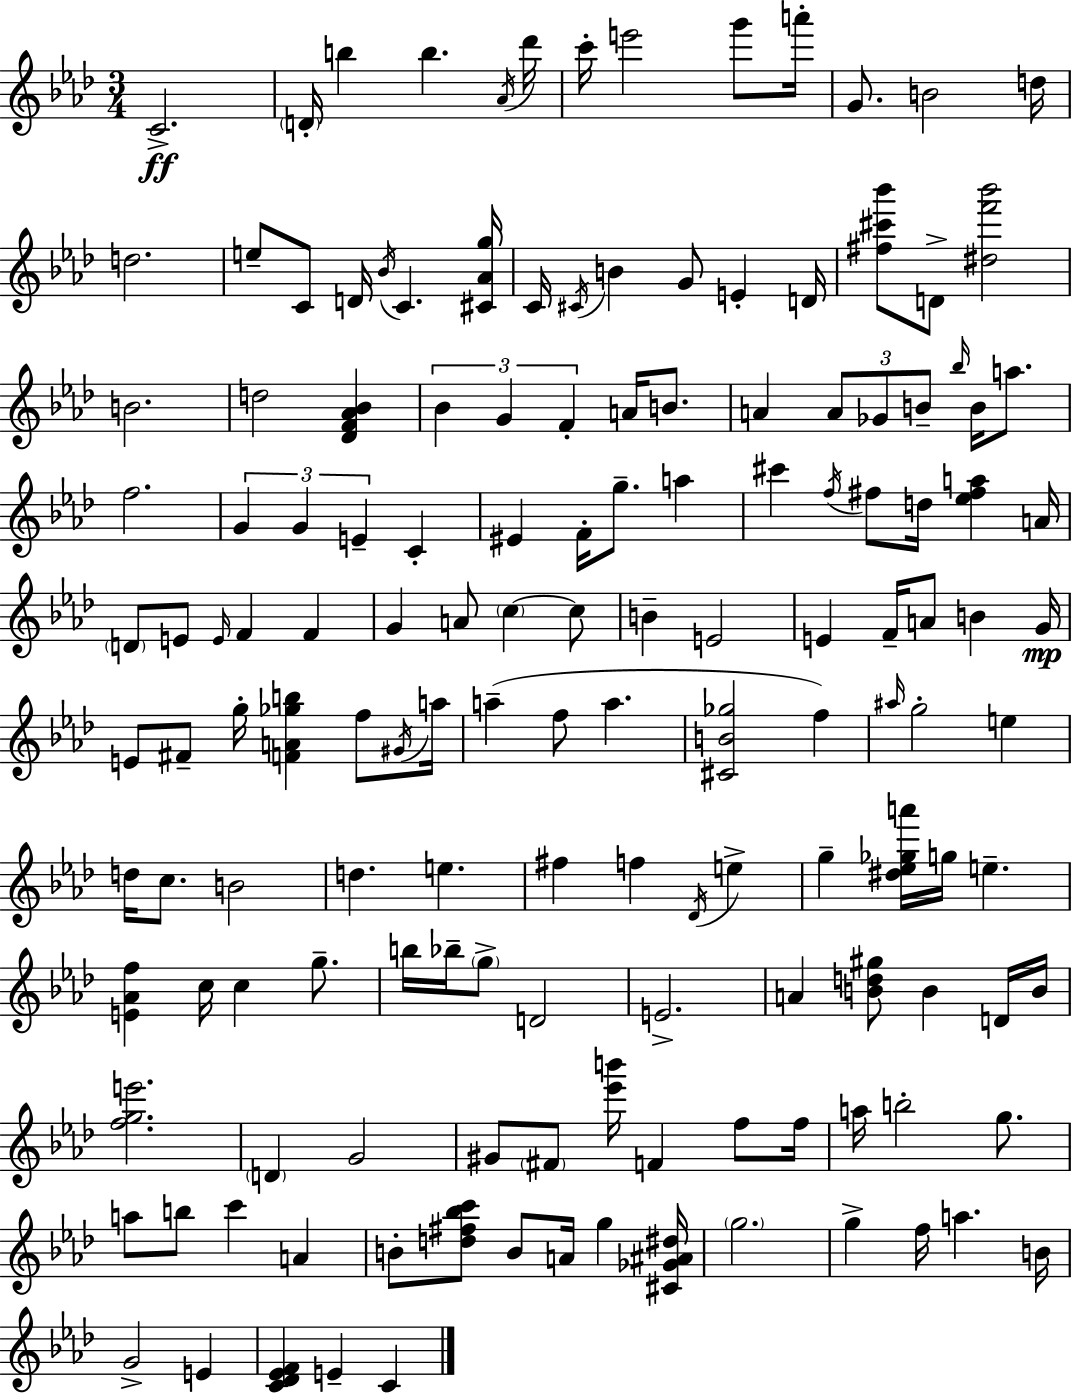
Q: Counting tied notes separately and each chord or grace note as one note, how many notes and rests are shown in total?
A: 149